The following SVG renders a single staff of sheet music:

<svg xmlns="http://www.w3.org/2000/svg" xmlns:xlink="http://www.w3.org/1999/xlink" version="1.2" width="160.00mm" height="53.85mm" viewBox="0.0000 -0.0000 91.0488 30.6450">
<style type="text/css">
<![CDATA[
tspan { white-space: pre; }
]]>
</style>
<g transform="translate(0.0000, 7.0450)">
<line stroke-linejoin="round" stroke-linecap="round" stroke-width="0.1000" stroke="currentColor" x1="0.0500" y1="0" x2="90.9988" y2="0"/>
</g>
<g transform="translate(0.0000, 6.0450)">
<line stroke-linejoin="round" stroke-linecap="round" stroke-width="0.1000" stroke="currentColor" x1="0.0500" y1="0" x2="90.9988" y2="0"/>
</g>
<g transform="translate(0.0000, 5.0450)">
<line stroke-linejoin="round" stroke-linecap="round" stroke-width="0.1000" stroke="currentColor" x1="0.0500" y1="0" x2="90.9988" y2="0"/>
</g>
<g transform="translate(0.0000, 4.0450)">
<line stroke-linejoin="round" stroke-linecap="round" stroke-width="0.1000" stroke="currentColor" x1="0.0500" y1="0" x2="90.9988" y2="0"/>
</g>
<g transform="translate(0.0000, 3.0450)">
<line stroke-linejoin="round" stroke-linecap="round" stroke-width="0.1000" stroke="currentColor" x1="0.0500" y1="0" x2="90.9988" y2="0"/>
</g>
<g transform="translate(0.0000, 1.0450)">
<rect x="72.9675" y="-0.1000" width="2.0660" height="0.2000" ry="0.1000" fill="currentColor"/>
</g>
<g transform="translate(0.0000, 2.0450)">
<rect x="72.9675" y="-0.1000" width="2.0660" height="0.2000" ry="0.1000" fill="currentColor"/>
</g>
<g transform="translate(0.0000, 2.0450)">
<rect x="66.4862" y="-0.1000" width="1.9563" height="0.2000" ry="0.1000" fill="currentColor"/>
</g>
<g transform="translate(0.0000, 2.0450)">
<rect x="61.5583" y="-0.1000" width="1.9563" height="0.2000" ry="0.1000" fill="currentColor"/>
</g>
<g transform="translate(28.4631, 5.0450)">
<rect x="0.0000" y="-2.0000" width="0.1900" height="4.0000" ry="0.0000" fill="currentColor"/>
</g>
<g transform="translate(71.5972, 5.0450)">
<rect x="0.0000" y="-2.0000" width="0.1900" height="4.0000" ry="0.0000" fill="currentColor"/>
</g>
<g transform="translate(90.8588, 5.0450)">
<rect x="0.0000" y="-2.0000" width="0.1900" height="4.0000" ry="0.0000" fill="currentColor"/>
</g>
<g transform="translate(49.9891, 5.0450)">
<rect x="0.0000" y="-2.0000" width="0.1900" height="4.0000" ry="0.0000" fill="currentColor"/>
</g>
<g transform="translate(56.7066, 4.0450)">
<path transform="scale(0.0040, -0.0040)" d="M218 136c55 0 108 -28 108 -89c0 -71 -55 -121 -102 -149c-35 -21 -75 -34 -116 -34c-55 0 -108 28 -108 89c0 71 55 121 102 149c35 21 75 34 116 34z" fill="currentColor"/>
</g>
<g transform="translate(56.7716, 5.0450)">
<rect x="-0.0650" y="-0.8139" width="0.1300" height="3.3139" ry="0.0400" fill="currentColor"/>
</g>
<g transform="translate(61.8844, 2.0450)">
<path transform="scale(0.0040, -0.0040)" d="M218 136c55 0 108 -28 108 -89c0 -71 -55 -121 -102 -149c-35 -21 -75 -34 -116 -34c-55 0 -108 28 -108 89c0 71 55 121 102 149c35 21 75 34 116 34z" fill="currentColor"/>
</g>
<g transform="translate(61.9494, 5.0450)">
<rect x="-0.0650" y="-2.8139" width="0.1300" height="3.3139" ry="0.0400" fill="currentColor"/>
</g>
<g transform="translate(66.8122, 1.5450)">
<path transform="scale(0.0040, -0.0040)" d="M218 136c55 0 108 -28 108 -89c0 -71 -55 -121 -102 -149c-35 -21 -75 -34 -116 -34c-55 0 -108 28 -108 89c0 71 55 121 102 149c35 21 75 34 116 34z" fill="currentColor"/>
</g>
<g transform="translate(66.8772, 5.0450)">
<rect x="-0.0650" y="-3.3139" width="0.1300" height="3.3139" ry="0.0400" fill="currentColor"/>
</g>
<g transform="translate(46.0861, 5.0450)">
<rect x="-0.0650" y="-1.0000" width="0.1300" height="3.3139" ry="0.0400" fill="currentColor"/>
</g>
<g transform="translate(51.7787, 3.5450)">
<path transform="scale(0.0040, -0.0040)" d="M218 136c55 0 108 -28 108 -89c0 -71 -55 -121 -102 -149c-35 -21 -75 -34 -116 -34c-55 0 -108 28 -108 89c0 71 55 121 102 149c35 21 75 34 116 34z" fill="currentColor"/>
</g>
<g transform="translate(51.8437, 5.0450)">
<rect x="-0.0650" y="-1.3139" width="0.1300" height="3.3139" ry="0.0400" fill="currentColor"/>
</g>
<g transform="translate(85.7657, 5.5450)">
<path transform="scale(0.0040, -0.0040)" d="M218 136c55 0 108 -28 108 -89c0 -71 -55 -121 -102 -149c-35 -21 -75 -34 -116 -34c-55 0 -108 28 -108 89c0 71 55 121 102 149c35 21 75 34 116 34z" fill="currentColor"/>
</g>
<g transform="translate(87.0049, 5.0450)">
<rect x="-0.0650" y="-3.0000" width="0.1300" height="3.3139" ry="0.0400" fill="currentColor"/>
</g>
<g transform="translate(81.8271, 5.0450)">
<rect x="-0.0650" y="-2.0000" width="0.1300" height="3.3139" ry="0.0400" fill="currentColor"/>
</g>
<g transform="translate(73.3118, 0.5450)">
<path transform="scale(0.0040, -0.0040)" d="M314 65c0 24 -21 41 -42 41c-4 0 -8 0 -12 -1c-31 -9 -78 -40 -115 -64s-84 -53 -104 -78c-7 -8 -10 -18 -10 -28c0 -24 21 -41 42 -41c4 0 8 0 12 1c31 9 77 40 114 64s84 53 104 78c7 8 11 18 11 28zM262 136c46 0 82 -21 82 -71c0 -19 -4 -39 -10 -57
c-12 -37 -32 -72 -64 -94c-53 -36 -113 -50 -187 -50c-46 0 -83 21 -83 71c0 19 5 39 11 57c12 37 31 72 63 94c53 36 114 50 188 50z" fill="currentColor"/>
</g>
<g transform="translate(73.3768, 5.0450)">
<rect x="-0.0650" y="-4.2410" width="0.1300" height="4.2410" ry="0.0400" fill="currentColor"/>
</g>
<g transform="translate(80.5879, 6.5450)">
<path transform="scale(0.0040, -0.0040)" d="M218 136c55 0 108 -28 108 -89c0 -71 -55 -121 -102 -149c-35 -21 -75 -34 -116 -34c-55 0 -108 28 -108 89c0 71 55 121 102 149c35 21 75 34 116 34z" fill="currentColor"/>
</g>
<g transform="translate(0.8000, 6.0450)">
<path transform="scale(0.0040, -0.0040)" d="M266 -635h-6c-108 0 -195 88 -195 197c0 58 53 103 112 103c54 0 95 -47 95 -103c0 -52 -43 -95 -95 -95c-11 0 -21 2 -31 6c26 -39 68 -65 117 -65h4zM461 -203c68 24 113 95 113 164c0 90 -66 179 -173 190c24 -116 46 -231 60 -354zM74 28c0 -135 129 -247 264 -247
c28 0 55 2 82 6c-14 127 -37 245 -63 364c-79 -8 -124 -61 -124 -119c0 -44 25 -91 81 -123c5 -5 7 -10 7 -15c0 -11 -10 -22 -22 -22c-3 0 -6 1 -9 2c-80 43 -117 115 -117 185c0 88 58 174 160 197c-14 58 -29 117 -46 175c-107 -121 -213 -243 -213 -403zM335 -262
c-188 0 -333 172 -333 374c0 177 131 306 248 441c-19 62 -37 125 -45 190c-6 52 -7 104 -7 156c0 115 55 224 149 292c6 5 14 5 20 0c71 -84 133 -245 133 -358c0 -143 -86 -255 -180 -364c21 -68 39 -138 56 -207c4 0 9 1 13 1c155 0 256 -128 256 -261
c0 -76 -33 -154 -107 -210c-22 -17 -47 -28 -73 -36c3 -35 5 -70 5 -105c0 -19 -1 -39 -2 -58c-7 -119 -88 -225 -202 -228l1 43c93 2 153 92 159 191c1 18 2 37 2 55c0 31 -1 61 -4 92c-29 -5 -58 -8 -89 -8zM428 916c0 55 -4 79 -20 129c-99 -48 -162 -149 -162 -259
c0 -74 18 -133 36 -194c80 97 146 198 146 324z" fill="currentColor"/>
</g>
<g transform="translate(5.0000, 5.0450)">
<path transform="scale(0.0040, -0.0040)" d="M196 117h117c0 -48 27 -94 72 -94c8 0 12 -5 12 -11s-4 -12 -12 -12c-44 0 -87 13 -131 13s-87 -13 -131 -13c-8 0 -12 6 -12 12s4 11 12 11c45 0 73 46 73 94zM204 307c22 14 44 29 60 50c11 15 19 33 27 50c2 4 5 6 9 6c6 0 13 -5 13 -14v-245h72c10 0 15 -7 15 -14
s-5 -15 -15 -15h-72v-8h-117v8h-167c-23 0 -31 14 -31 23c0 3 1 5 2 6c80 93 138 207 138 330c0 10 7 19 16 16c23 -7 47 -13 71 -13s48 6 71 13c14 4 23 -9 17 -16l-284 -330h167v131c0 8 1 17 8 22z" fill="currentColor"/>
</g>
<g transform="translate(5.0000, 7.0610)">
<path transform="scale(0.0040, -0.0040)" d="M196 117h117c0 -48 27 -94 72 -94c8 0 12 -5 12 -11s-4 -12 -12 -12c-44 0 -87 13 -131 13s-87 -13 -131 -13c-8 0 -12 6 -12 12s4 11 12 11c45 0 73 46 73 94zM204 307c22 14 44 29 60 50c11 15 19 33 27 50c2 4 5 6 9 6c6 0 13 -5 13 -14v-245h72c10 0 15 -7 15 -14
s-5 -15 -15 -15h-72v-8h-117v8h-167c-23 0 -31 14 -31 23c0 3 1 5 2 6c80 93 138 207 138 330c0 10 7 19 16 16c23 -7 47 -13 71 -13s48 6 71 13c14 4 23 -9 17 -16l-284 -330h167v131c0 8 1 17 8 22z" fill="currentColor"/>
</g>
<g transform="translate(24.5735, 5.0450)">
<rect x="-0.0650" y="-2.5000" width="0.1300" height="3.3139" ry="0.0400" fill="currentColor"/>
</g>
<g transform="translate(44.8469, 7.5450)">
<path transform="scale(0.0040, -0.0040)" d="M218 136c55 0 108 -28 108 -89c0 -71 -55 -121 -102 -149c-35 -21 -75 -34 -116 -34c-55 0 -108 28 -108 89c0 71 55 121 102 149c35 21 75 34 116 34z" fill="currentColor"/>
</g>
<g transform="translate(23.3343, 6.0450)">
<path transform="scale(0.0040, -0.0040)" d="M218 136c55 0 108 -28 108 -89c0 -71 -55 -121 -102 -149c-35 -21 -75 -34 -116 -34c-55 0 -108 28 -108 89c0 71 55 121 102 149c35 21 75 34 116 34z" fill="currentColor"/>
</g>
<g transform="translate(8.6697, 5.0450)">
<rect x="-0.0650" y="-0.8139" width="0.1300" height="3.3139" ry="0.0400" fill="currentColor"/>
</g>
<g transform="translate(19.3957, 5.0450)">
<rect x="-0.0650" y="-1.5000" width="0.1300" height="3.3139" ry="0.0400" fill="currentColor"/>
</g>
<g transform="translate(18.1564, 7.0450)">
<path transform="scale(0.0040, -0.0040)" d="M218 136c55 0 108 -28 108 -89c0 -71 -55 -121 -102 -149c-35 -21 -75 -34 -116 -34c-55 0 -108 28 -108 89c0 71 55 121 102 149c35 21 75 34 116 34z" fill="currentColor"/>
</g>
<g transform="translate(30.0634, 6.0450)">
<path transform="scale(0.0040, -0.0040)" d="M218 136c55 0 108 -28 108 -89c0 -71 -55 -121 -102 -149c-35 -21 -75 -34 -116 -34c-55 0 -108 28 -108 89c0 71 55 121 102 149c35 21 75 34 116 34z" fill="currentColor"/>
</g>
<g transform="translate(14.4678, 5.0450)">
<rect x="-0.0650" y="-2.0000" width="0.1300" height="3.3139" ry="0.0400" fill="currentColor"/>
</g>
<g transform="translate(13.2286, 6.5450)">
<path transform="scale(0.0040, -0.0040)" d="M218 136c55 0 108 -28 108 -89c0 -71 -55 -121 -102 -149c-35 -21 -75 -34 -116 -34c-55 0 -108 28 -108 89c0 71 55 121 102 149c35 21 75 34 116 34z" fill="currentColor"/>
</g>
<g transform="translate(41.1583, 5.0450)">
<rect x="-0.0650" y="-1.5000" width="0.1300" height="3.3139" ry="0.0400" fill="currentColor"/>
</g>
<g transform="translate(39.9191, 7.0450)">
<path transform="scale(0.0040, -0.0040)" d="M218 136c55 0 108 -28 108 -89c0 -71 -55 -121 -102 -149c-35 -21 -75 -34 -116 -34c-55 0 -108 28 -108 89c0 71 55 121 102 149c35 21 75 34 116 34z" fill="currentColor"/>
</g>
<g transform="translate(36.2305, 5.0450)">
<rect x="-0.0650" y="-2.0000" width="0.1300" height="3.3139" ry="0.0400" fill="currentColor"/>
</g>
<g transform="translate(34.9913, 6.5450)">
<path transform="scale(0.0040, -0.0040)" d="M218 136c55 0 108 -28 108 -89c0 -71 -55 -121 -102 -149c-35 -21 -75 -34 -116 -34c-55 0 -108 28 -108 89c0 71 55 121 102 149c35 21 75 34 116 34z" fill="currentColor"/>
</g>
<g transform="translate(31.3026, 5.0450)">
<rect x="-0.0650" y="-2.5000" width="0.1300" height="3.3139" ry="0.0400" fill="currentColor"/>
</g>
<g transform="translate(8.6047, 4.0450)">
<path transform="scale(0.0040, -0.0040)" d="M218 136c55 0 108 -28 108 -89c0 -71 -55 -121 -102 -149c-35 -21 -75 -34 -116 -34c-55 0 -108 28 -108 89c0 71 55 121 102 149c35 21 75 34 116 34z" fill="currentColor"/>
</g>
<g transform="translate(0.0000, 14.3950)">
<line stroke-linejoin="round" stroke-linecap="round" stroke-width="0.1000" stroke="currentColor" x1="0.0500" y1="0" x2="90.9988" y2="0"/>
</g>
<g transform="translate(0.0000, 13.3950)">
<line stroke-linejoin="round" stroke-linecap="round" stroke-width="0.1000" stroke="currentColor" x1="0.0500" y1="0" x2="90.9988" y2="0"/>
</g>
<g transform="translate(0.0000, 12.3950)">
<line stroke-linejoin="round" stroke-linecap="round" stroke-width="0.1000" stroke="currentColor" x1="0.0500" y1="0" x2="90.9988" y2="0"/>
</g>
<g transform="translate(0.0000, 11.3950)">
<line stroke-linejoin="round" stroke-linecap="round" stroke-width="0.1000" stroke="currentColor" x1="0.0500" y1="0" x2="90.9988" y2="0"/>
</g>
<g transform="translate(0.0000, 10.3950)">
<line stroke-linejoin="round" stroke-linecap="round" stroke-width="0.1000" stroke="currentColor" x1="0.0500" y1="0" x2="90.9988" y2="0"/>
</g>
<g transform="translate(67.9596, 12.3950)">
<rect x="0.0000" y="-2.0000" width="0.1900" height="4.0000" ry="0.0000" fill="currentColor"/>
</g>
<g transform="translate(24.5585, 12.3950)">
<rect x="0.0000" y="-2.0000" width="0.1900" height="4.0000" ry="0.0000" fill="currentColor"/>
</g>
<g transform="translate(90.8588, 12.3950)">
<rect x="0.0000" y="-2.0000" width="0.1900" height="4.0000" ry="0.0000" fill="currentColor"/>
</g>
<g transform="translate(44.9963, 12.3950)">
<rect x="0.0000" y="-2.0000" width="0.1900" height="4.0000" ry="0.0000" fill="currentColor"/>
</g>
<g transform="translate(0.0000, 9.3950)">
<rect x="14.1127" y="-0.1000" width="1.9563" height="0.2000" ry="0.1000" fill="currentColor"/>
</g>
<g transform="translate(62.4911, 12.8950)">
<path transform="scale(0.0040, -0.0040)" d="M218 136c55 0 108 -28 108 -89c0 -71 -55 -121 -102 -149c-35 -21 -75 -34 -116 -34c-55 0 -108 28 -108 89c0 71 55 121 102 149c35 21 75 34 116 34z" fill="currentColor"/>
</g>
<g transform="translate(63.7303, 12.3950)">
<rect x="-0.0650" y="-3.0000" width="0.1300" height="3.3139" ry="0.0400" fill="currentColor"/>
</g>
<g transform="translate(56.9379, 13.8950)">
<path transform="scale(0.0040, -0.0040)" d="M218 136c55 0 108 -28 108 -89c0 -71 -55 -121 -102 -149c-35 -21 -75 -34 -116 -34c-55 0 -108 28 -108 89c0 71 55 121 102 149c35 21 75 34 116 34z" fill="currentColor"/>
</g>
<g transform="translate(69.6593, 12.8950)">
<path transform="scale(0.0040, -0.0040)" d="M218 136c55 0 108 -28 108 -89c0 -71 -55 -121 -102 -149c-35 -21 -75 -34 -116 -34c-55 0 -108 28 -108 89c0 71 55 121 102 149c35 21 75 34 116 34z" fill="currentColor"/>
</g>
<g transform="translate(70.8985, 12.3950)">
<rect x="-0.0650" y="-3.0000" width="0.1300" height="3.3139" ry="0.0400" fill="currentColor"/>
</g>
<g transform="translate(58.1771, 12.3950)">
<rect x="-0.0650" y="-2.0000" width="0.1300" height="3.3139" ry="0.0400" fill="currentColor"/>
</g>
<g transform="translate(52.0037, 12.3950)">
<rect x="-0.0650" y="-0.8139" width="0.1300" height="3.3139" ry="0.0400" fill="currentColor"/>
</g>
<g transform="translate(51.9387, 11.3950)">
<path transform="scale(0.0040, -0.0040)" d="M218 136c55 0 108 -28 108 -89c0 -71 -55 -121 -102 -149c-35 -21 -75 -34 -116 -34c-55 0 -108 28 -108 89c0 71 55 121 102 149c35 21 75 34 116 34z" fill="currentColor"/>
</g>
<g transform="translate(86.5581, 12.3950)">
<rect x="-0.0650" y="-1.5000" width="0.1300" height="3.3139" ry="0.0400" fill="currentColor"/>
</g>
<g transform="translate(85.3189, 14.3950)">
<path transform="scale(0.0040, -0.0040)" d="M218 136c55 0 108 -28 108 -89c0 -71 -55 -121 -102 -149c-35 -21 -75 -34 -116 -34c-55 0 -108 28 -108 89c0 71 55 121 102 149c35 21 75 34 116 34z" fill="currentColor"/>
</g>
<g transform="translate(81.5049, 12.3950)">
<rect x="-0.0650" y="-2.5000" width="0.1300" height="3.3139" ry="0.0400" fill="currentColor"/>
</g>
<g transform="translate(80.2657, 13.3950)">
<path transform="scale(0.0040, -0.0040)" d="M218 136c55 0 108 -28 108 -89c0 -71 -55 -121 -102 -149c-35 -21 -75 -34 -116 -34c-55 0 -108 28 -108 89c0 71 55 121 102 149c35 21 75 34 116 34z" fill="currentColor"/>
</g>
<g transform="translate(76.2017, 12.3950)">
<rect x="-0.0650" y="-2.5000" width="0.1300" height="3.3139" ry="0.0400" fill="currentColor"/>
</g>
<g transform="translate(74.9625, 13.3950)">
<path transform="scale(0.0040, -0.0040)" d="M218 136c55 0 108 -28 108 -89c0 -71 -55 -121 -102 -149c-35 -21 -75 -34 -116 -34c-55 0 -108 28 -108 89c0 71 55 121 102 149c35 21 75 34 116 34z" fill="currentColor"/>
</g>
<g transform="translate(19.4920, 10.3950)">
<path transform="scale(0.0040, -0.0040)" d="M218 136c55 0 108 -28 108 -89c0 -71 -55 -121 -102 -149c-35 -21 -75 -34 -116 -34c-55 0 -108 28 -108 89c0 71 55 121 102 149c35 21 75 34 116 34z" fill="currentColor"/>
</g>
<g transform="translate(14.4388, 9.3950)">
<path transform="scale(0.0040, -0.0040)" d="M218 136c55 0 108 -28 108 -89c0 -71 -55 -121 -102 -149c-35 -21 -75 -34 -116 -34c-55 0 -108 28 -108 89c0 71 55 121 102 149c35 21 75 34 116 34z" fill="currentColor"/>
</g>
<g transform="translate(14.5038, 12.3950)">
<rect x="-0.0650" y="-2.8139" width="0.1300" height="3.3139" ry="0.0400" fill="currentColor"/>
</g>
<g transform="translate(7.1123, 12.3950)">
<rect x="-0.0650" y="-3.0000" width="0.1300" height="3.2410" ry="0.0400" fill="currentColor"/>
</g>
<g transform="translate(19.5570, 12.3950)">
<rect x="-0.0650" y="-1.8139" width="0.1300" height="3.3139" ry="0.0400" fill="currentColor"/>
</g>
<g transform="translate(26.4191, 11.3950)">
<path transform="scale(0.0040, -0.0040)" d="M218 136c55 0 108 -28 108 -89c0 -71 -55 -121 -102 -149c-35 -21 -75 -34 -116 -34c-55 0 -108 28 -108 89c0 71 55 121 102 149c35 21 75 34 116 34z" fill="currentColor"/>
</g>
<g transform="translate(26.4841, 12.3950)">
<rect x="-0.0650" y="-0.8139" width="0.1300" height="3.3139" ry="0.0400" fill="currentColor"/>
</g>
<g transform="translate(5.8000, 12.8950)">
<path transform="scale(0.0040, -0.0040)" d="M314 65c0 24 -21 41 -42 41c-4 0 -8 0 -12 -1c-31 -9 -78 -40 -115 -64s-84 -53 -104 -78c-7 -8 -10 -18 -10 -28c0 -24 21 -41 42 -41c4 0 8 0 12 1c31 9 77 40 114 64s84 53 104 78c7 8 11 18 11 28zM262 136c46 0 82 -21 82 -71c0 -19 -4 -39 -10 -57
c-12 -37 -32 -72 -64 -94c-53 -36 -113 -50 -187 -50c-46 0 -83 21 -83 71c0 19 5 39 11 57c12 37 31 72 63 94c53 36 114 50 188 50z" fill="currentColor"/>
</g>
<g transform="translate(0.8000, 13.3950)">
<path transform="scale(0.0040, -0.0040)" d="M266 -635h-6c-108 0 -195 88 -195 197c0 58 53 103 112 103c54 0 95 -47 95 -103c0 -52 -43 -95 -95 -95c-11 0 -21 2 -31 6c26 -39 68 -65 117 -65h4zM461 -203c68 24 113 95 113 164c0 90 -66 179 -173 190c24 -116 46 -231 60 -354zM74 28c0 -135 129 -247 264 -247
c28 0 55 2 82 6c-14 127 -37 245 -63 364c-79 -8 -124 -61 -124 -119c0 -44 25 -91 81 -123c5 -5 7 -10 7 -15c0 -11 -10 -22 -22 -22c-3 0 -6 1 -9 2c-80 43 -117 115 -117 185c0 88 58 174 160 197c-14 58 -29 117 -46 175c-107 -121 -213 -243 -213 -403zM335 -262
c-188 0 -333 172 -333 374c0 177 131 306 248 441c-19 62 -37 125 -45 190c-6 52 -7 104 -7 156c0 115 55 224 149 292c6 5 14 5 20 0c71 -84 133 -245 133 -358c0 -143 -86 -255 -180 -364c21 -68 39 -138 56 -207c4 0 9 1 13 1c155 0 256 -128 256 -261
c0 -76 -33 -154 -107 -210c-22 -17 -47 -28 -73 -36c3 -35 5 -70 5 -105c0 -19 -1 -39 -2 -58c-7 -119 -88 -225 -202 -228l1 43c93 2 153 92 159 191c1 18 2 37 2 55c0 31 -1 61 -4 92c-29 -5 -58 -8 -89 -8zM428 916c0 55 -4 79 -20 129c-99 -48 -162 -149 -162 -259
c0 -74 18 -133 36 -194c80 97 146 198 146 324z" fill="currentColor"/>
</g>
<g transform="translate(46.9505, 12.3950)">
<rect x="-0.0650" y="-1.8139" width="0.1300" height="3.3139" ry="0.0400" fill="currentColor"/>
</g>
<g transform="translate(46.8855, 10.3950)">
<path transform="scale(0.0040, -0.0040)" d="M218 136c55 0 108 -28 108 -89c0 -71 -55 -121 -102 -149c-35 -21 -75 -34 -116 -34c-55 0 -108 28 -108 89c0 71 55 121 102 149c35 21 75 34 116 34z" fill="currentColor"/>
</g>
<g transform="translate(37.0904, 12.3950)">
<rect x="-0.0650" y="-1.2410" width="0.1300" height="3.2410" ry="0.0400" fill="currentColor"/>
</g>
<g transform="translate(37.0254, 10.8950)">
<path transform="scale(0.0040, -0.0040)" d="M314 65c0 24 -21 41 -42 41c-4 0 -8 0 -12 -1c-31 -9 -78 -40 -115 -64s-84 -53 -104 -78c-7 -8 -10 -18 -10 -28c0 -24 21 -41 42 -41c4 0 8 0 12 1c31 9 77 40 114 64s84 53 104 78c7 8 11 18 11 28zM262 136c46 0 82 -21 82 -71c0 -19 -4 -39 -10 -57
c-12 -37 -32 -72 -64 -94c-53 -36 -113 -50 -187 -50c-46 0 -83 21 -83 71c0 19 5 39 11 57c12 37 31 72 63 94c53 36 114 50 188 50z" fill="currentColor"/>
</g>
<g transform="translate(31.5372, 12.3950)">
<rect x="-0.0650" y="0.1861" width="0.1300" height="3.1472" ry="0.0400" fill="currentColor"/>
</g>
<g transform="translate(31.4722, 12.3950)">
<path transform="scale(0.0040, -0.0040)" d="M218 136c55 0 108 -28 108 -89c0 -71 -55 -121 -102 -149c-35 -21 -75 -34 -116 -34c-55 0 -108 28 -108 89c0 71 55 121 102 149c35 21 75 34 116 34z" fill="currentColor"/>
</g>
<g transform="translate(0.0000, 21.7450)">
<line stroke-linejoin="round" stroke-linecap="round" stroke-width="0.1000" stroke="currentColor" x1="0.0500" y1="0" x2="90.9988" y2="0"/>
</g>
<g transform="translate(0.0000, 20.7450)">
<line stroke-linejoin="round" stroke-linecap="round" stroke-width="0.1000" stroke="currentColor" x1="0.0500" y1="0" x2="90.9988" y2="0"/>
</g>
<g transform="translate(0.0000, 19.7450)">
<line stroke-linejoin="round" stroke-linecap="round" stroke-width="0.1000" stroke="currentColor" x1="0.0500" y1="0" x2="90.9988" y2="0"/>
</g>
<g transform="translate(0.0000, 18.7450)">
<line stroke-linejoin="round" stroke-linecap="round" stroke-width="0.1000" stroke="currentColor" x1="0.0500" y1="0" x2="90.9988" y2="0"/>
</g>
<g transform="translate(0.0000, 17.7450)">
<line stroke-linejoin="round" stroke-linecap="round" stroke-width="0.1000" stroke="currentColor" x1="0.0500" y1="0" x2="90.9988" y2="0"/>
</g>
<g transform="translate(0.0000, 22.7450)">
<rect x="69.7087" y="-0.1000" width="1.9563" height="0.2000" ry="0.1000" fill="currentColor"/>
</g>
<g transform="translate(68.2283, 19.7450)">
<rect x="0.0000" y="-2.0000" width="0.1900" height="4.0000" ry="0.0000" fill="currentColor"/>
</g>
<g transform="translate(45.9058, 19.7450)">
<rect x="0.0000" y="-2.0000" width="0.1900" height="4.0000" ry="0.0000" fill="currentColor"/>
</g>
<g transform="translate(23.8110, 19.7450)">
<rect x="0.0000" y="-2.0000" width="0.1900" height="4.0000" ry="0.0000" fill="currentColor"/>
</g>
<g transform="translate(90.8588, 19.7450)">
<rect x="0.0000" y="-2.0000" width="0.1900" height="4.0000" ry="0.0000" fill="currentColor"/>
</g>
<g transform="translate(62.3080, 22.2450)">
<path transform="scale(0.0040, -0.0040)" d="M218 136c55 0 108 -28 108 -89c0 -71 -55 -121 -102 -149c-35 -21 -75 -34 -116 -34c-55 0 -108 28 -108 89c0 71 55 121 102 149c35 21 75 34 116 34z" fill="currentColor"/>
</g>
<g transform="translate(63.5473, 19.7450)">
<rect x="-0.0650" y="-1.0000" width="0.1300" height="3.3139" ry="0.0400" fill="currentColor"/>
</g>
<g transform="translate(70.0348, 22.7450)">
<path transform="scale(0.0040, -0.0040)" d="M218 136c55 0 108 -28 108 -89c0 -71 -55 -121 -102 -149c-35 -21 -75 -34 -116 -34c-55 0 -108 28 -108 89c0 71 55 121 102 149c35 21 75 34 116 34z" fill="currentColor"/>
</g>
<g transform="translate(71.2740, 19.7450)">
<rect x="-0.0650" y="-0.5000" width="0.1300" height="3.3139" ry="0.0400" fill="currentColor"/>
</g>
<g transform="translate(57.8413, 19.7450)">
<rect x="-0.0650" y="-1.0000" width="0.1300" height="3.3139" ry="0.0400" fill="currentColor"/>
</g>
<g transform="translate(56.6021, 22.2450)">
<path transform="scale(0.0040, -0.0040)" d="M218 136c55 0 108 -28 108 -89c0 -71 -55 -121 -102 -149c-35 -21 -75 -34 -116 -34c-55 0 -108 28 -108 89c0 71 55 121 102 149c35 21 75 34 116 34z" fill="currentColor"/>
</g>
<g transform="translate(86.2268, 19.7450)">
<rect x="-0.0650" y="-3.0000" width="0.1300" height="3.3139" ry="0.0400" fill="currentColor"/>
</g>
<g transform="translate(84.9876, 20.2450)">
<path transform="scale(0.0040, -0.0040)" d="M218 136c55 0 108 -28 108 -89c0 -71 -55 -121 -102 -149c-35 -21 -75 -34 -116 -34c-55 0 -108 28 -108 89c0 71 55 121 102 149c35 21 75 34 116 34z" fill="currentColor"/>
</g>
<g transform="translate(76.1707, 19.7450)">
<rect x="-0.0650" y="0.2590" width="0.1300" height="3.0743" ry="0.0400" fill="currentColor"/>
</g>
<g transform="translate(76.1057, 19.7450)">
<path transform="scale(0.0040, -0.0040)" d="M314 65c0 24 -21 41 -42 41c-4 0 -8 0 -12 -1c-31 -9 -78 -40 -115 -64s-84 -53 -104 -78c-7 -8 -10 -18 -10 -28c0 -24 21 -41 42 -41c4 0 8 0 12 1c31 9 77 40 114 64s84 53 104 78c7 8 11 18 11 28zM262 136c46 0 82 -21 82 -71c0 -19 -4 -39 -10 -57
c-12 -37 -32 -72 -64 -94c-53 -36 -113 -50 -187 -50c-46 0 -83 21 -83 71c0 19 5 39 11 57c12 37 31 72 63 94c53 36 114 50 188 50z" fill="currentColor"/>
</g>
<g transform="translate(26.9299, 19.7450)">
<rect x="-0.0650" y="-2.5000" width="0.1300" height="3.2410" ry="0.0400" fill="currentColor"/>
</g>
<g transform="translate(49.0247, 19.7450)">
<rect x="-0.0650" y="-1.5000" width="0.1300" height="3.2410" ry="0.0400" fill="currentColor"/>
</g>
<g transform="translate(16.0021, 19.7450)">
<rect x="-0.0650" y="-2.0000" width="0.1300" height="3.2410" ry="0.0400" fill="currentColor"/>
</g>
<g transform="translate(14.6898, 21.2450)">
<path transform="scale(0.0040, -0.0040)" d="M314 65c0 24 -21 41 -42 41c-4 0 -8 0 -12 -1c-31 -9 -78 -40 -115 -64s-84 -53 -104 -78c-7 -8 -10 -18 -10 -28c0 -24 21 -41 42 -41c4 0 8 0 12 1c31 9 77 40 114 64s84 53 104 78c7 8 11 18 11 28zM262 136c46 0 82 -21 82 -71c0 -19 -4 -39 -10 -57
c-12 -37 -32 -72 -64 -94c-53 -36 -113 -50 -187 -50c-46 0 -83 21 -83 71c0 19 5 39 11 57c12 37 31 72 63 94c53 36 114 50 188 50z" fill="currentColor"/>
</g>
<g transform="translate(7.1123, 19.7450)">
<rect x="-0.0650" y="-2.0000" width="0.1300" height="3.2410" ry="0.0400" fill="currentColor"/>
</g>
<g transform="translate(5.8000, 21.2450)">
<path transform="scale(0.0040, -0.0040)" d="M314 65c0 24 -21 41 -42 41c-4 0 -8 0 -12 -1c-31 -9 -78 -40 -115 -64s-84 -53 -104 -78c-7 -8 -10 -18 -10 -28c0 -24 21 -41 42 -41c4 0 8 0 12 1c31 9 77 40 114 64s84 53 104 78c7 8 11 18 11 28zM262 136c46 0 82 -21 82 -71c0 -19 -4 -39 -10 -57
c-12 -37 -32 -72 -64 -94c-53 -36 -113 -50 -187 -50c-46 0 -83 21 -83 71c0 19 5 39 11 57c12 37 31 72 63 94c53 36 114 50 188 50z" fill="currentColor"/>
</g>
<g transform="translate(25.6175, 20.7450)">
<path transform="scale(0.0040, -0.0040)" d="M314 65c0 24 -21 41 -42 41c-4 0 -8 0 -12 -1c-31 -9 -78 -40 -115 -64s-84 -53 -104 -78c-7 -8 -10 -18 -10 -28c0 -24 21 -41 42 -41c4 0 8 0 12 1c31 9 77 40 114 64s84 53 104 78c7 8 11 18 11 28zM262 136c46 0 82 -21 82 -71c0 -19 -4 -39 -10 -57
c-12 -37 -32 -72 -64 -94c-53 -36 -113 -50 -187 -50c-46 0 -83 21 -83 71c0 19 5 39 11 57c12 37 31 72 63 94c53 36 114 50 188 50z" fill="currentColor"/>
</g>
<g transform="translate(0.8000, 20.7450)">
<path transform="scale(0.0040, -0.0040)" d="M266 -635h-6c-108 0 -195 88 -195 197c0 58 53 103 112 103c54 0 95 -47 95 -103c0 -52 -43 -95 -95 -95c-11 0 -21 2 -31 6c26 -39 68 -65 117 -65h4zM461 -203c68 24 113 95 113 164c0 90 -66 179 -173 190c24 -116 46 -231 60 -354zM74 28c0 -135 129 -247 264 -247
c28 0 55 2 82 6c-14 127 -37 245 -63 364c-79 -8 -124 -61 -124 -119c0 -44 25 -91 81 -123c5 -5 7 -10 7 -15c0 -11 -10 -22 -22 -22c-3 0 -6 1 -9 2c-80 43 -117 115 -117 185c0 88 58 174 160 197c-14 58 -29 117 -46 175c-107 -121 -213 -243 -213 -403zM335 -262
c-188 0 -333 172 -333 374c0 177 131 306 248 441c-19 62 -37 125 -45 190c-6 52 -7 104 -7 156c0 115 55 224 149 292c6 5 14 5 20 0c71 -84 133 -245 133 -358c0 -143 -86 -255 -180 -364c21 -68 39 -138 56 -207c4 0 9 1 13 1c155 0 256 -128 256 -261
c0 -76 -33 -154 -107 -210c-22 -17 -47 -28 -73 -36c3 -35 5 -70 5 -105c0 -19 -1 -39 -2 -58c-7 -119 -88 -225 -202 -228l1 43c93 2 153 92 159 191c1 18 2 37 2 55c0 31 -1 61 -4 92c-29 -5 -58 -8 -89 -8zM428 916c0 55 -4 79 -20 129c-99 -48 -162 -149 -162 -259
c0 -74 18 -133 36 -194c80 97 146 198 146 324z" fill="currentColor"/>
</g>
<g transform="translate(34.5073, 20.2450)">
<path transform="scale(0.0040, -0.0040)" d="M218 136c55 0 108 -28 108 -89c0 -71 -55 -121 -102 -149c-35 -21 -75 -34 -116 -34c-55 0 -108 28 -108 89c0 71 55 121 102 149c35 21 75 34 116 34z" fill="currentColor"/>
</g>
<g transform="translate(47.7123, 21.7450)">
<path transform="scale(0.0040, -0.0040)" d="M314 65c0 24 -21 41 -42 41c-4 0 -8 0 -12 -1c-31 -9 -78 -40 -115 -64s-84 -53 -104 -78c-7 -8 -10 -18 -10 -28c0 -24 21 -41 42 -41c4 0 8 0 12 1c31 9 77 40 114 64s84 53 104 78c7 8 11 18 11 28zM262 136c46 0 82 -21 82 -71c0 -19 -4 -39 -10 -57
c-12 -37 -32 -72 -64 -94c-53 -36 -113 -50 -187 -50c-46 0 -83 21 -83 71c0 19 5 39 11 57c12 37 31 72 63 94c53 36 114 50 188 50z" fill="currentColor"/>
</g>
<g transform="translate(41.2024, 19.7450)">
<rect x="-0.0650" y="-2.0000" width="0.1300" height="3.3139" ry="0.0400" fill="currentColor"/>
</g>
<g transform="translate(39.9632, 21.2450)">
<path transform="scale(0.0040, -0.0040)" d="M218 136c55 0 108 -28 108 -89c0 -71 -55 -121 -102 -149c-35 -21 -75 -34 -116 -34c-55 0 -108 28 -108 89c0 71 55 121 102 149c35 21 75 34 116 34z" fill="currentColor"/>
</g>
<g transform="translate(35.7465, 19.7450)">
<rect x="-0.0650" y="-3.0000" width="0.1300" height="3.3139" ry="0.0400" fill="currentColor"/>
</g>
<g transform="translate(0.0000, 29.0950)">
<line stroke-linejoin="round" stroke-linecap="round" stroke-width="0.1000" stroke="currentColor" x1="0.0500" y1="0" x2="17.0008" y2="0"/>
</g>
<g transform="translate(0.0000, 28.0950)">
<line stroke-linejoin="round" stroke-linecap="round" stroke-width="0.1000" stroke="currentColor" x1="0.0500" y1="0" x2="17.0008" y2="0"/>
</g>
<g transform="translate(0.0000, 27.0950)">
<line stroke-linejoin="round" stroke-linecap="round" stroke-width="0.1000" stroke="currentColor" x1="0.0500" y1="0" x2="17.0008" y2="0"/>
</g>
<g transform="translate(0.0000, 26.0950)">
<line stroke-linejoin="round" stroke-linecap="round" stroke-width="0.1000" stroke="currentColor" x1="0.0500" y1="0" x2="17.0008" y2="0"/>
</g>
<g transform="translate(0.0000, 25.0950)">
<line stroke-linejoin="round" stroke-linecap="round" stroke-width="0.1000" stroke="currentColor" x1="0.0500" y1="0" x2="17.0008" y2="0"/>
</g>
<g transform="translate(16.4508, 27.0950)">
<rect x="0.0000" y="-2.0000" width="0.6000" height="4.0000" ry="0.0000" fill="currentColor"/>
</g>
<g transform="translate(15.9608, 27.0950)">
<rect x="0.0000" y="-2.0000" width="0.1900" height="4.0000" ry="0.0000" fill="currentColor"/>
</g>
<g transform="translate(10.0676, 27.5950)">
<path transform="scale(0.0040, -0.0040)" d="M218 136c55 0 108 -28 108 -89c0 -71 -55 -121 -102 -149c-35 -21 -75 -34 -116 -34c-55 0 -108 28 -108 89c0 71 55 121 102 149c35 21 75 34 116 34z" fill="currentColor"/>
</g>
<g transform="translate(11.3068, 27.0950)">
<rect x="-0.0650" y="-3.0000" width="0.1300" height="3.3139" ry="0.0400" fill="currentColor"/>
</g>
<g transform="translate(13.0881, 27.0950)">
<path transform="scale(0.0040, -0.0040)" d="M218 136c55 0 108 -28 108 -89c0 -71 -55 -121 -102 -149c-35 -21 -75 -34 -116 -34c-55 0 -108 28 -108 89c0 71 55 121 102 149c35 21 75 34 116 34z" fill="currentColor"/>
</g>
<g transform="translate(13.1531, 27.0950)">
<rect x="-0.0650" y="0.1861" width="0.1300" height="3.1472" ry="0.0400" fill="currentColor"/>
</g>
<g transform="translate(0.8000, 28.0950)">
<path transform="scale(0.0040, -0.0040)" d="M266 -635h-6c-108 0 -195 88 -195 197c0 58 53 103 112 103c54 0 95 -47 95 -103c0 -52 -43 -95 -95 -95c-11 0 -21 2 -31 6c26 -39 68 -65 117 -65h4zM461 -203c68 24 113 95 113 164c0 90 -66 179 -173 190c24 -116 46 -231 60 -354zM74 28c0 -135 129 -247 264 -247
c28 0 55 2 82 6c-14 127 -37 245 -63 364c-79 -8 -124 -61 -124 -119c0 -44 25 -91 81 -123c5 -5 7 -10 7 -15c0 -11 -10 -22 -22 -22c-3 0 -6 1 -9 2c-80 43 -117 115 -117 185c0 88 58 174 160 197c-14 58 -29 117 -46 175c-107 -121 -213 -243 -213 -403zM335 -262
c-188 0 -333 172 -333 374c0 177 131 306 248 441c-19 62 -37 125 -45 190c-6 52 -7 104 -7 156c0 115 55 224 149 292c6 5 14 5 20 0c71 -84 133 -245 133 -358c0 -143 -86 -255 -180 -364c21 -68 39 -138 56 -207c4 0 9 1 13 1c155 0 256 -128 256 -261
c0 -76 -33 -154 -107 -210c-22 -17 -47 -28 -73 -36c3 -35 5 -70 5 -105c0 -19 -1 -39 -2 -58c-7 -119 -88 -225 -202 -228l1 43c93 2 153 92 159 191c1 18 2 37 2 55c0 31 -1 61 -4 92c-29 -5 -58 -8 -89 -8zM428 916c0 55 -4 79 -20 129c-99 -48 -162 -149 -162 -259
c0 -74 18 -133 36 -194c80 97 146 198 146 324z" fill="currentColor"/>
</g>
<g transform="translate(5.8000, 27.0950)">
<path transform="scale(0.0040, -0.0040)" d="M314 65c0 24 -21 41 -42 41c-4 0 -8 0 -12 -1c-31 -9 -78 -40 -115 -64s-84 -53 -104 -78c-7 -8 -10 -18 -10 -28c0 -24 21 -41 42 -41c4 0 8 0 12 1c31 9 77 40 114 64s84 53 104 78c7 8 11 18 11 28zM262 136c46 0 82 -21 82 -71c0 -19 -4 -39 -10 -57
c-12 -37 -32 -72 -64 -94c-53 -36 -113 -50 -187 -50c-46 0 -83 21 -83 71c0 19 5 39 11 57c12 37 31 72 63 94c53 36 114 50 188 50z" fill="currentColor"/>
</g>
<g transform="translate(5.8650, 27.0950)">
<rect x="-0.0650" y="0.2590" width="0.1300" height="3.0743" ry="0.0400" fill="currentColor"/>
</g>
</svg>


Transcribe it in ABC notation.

X:1
T:
M:4/4
L:1/8
K:C
d2 F2 E2 G2 | G2 F2 E2 D2 | e2 d2 a2 b2 | d'4 F2 A2 |
A4 a2 f2 | d2 B2 e4 | f2 d2 F2 A2 | A2 G2 G2 E2 |
F4 F4 | G4 A2 F2 | E4 D2 D2 | C2 B4 A2 |
B4 A2 B2 |]